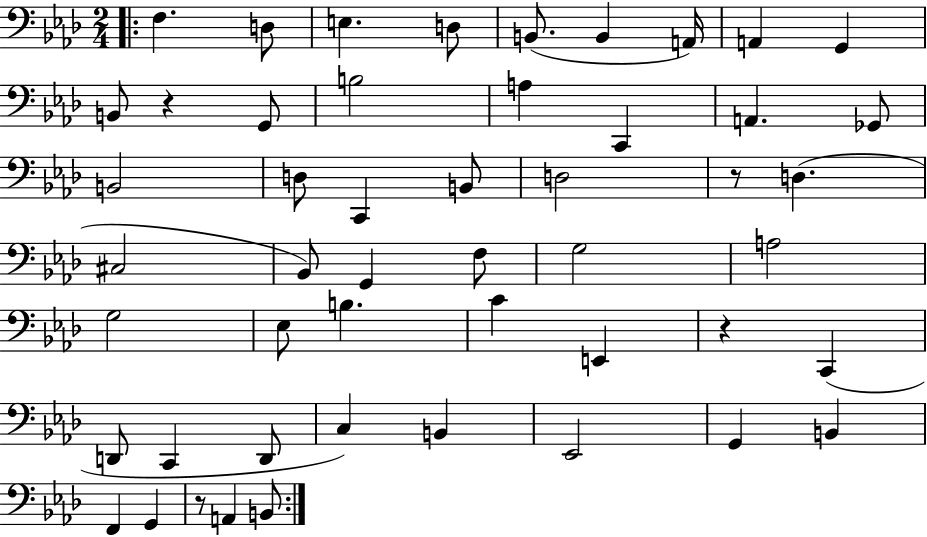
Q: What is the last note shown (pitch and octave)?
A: B2